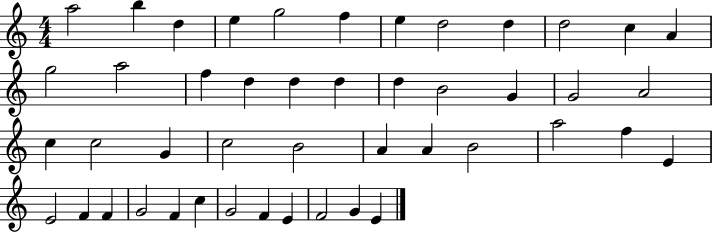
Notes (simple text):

A5/h B5/q D5/q E5/q G5/h F5/q E5/q D5/h D5/q D5/h C5/q A4/q G5/h A5/h F5/q D5/q D5/q D5/q D5/q B4/h G4/q G4/h A4/h C5/q C5/h G4/q C5/h B4/h A4/q A4/q B4/h A5/h F5/q E4/q E4/h F4/q F4/q G4/h F4/q C5/q G4/h F4/q E4/q F4/h G4/q E4/q